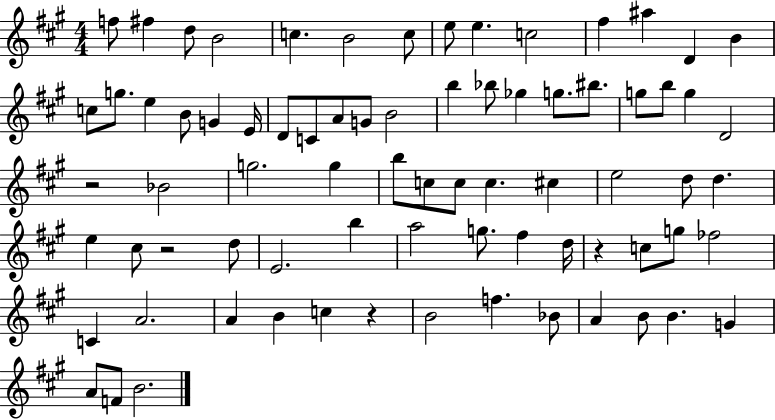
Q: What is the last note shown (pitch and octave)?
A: B4